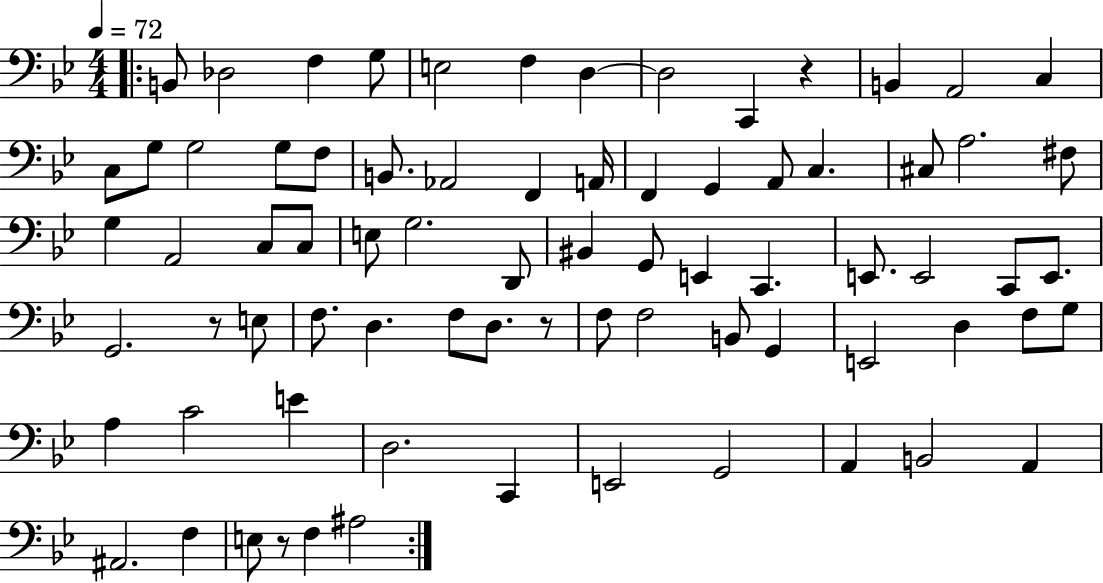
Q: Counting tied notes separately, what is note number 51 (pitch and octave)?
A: F3